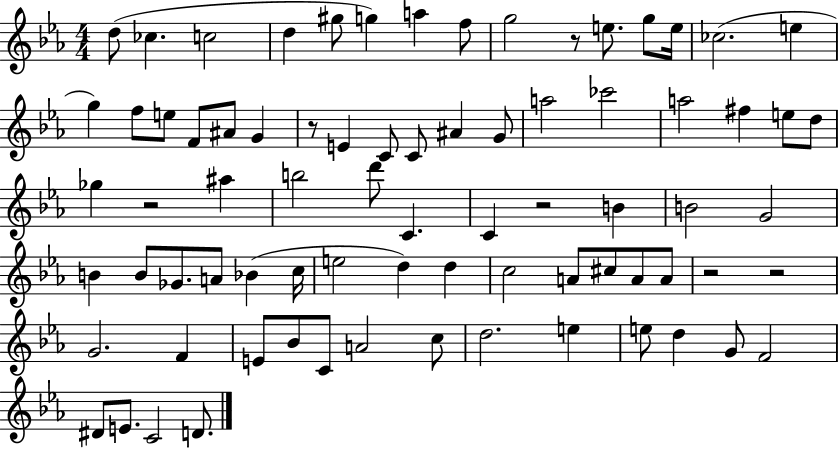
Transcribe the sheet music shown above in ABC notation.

X:1
T:
M:4/4
L:1/8
K:Eb
(d _c3 =c4 | d2 ^g =g2) =a2 f | g4 z =e3/2 g =e/2 | (_c6 =e2 |
g2) f =e F ^A G2 | z =E2 C C ^A2 G | =a4 _c'4 | =a4 ^f2 =e d |
_g2 z4 ^a2 | =b4 d' C3 | C2 z4 =B2 | =B4 G4 |
=B2 =B _G3/2 =A (_B2 c/2 | =e4 d2) d2 | c4 =A ^c =A =A | z4 z4 |
G6 F2 | =E B C =A4 c | d6 =e2 | =e d2 G F4 |
^D =E3/2 C4 =D3/2 |]